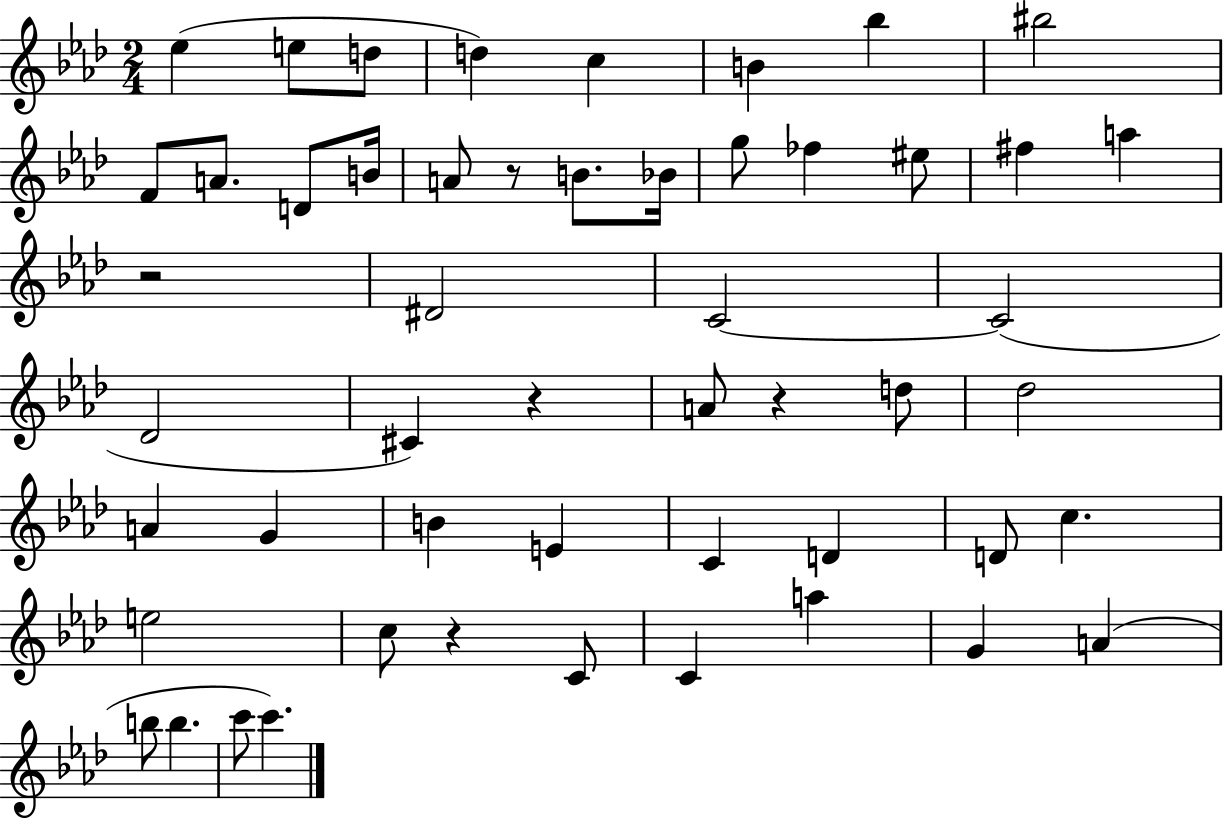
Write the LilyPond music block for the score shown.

{
  \clef treble
  \numericTimeSignature
  \time 2/4
  \key aes \major
  ees''4( e''8 d''8 | d''4) c''4 | b'4 bes''4 | bis''2 | \break f'8 a'8. d'8 b'16 | a'8 r8 b'8. bes'16 | g''8 fes''4 eis''8 | fis''4 a''4 | \break r2 | dis'2 | c'2~ | c'2( | \break des'2 | cis'4) r4 | a'8 r4 d''8 | des''2 | \break a'4 g'4 | b'4 e'4 | c'4 d'4 | d'8 c''4. | \break e''2 | c''8 r4 c'8 | c'4 a''4 | g'4 a'4( | \break b''8 b''4. | c'''8 c'''4.) | \bar "|."
}